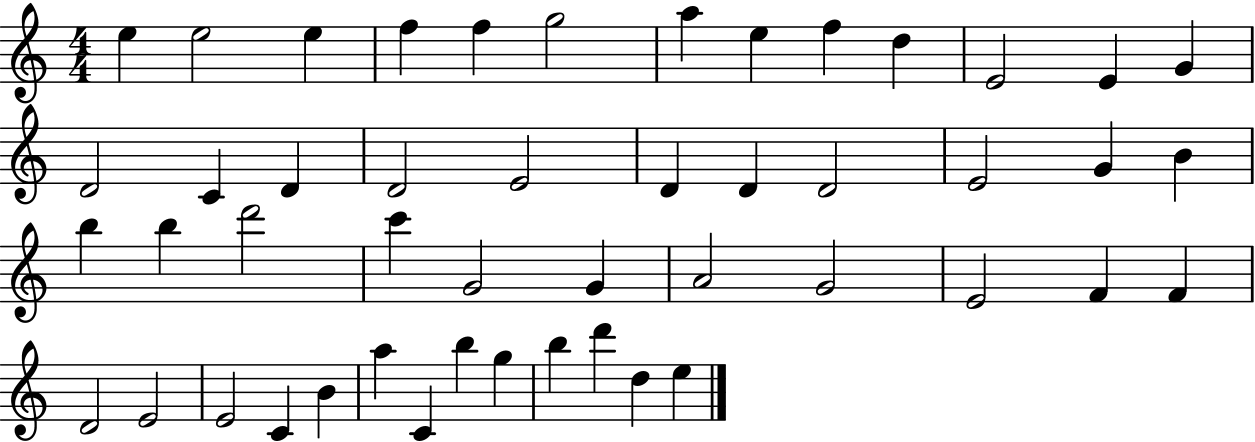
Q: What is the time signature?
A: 4/4